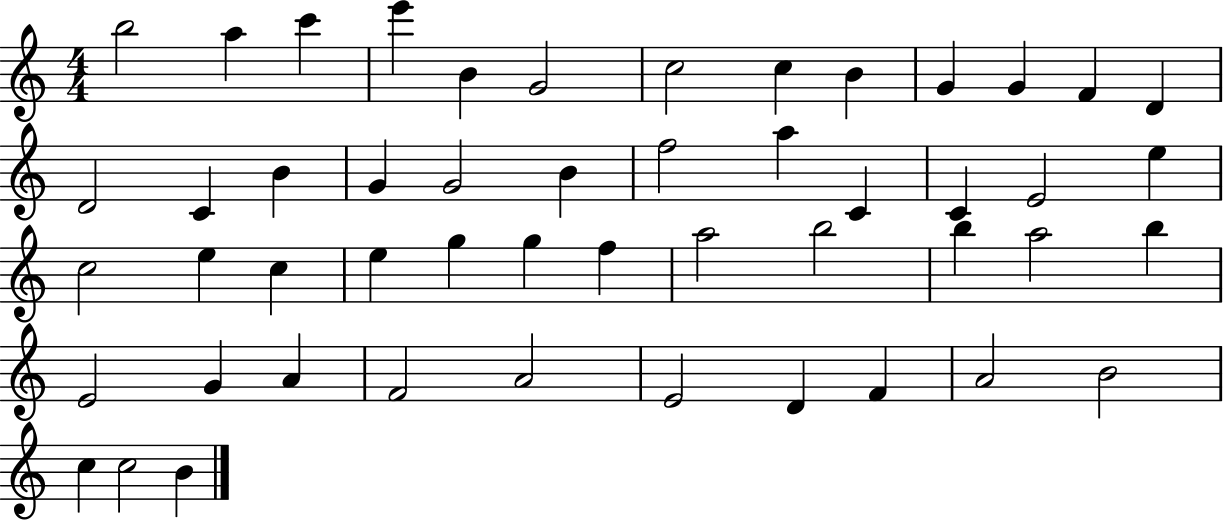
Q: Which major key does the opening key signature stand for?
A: C major